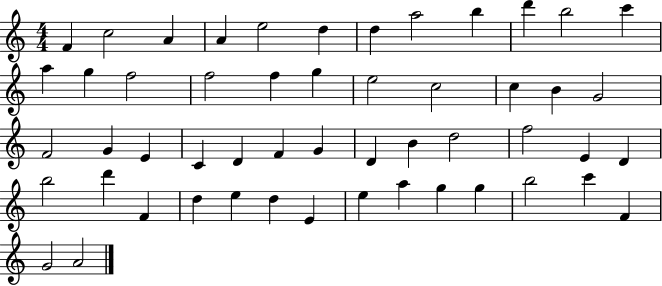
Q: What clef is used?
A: treble